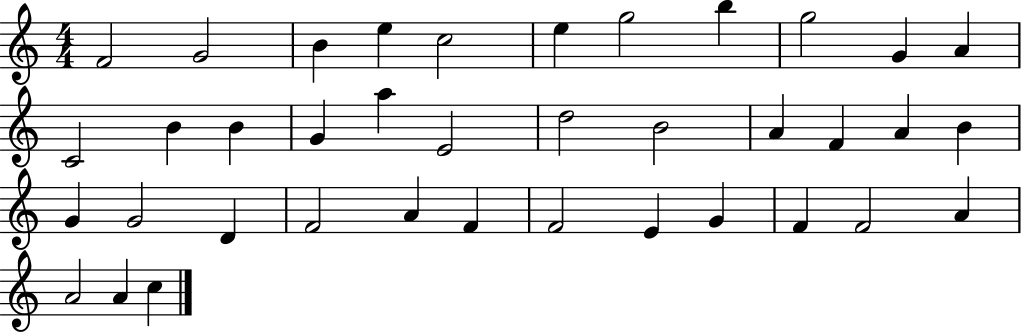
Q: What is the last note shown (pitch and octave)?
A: C5